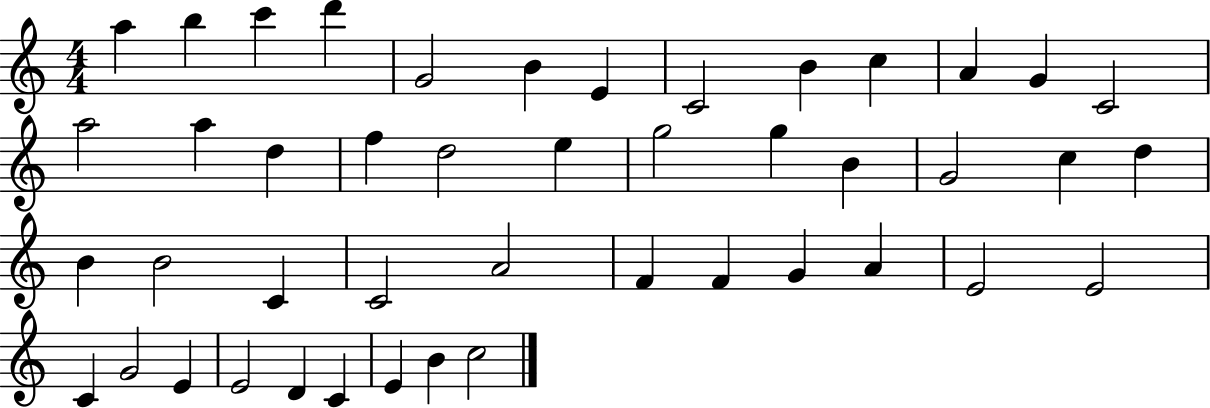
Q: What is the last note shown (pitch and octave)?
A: C5